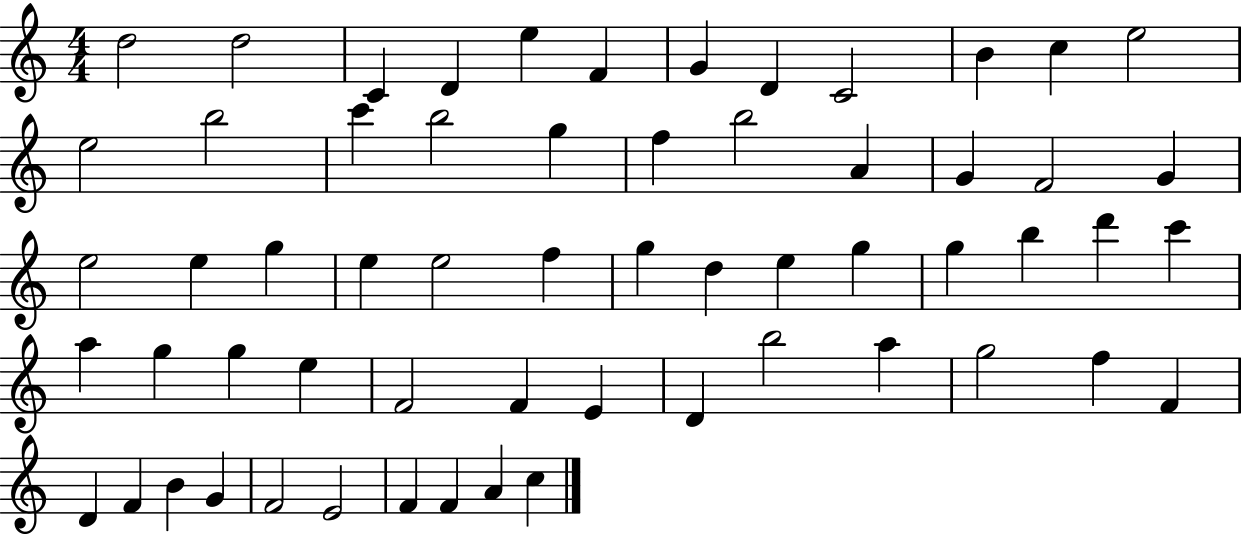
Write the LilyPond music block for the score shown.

{
  \clef treble
  \numericTimeSignature
  \time 4/4
  \key c \major
  d''2 d''2 | c'4 d'4 e''4 f'4 | g'4 d'4 c'2 | b'4 c''4 e''2 | \break e''2 b''2 | c'''4 b''2 g''4 | f''4 b''2 a'4 | g'4 f'2 g'4 | \break e''2 e''4 g''4 | e''4 e''2 f''4 | g''4 d''4 e''4 g''4 | g''4 b''4 d'''4 c'''4 | \break a''4 g''4 g''4 e''4 | f'2 f'4 e'4 | d'4 b''2 a''4 | g''2 f''4 f'4 | \break d'4 f'4 b'4 g'4 | f'2 e'2 | f'4 f'4 a'4 c''4 | \bar "|."
}